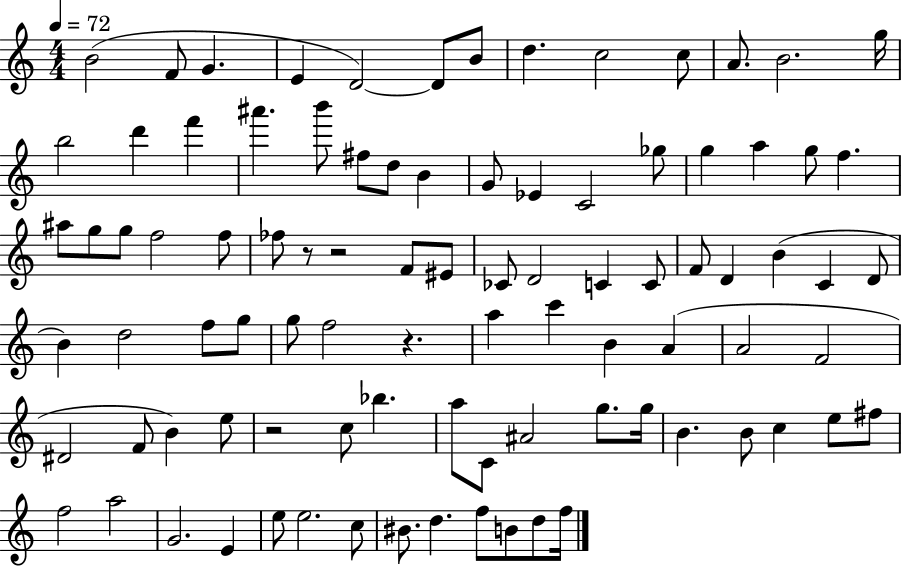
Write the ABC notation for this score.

X:1
T:
M:4/4
L:1/8
Q:1/4=72
K:C
(B4 F G3 | E2 D4-) D B | d3 c4 c | A3/2 B6 g/2 |
b4 d'2 f'2 | ^a'3 b' ^f d B2 | G _E2 C4 _g | g2 a2 g f3 |
^a g g f4 f | _f z z4 =F ^E | _C D4 =C2 =C | F D2 (B2 C2 D |
B2) d4 f g | g f4 z3 | a2 c'2 B2 (A2 | A4 F4 |
^D4 F B2) e | z4 c _b3 | a C ^A4 g3/2 g/2 | B3 B c2 e ^f |
f4 a4 | G6 E2 | e e6 c | ^B3/2 d3 f =B d f/2 |]